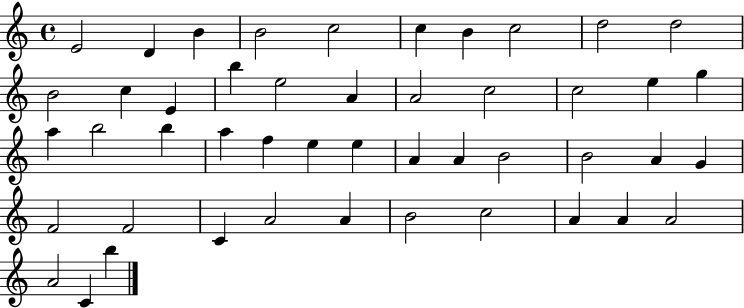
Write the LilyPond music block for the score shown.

{
  \clef treble
  \time 4/4
  \defaultTimeSignature
  \key c \major
  e'2 d'4 b'4 | b'2 c''2 | c''4 b'4 c''2 | d''2 d''2 | \break b'2 c''4 e'4 | b''4 e''2 a'4 | a'2 c''2 | c''2 e''4 g''4 | \break a''4 b''2 b''4 | a''4 f''4 e''4 e''4 | a'4 a'4 b'2 | b'2 a'4 g'4 | \break f'2 f'2 | c'4 a'2 a'4 | b'2 c''2 | a'4 a'4 a'2 | \break a'2 c'4 b''4 | \bar "|."
}